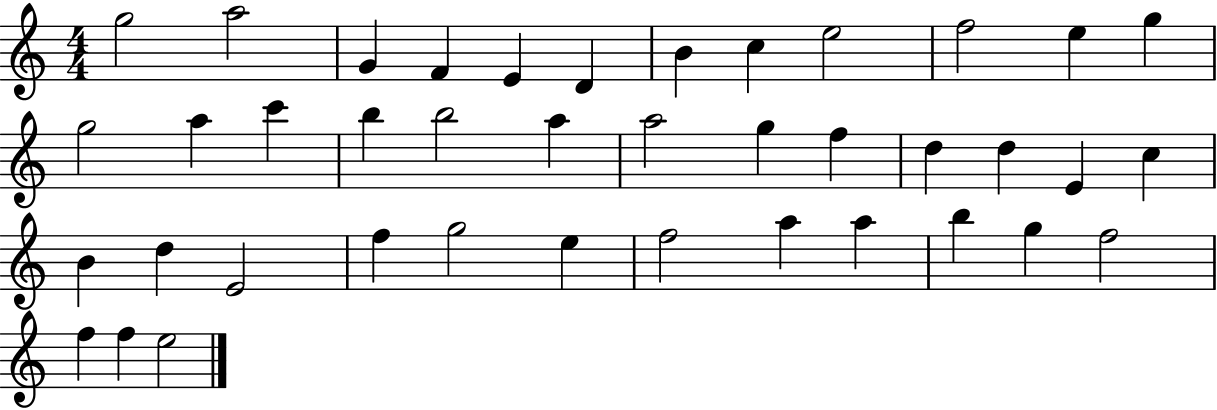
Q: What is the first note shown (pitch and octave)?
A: G5